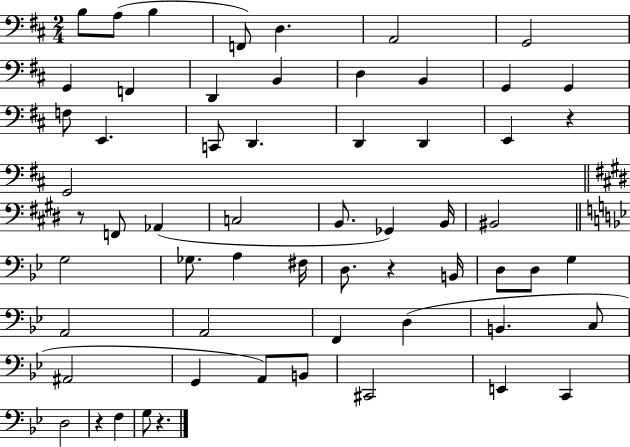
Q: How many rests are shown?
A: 5